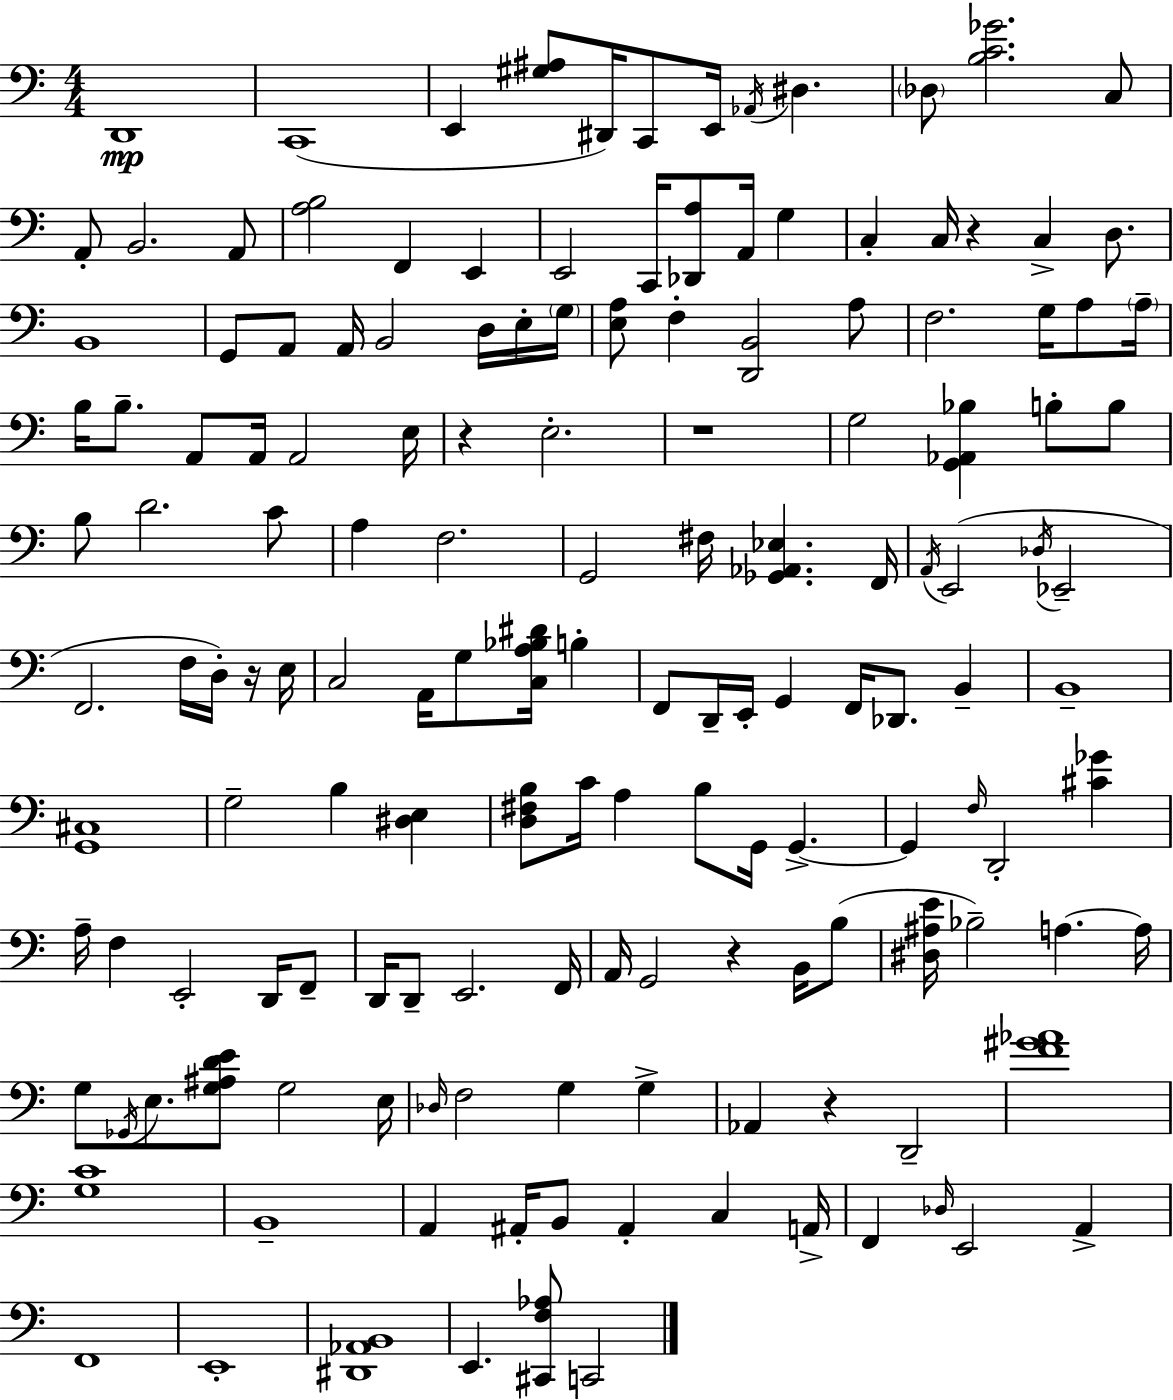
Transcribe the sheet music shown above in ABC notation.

X:1
T:
M:4/4
L:1/8
K:C clef=bass
!mp!D,,8 | (C,,8 | E,,2 [^G,^A,] ^D,,/2) C,, E,,/2 {/_A,,/2} ^D,3 | _D, [B,C_G]6 C, |
.A,, B,,6 A,, | [A,B,]4 F,,2 E,,2 | E,,4 C,,/2 [_D,,A,] A,,/2 G,2 | .C,2 C,/2 z2 !accent!C,2 D,3/2 |
B,,8 | G,, A,, A,,/2 B,,4 D,/2 .E,/2 G,/2 | [E,A,] .F,2 [D,,B,,]4 A, | F,6 G,/2 A, !tenuto!A,/2 |
B,/2 !tenuto!B,3/2 A,, A,,/2 A,,4 E,/2 | z2 .E,6 | z8 | G,4 [G,,_A,,_B,]2 .=B, =B, |
B, D6 C | A,2 F,6 | G,,4 ^F,/2 [_G,,_A,,_E,]3 =F,,/2 | {/A,,/2} (E,,4 {/_D,/2} !tenuto!_E,,4 |
F,,6 F,/2 .D,/2) z/2 E,/2 | C,4 A,,/2 G, [C,A,_B,^D]/2 .=B,2 | F,, !tenuto!D,,/2 .E,,/2 G,,2 F,,/2 _D,,3/2 !tenuto!B,,2 | !tenuto!B,,8 |
[G,,^C,]8 | !tenuto!G,4 B,2 [^D,E,]2 | [D,^F,B,] C/2 A,2 B, G,,/2 !accent!G,,3- | G,,2 {F,/2} .D,,4 [^C_G]2 |
!tenuto!A,/2 F,2 .E,,4 D,,/2 !tenuto!F,, | D,,/2 !tenuto!D,, E,,6 F,,/2 | A,,/2 G,,4 z2 B,,/2 (B, | [^D,^A,E]/2 !tenuto!_B,4) =A,3- =A,/2 |
G, {/_G,,/2} E,3/2 [=G,^A,DE] =G,4 E,/2 | {_D,/2} F,4 G,2 !accent!G,2 | _A,,2 z2 !tenuto!D,,4 | [F^G_A]8 |
[G,C]8 | !tenuto!B,,8 | A,,2 .^A,,/2 B,, .^A,,2 C,2 !accent!=A,,/2 | F,,2 {_D,/2} E,,4 !accent!A,,2 |
F,,8 | .E,,8 | [^D,,_A,,B,,]8 | E,,3 [^C,,F,_A,] =C,,4 |]